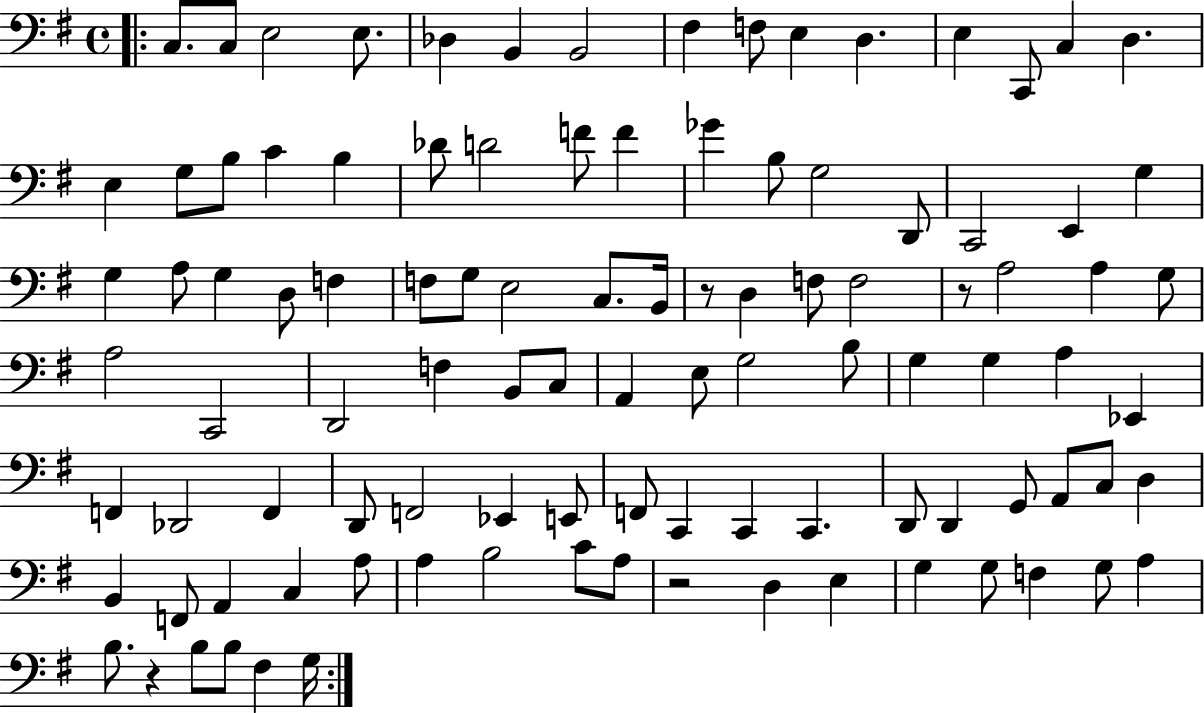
C3/e. C3/e E3/h E3/e. Db3/q B2/q B2/h F#3/q F3/e E3/q D3/q. E3/q C2/e C3/q D3/q. E3/q G3/e B3/e C4/q B3/q Db4/e D4/h F4/e F4/q Gb4/q B3/e G3/h D2/e C2/h E2/q G3/q G3/q A3/e G3/q D3/e F3/q F3/e G3/e E3/h C3/e. B2/s R/e D3/q F3/e F3/h R/e A3/h A3/q G3/e A3/h C2/h D2/h F3/q B2/e C3/e A2/q E3/e G3/h B3/e G3/q G3/q A3/q Eb2/q F2/q Db2/h F2/q D2/e F2/h Eb2/q E2/e F2/e C2/q C2/q C2/q. D2/e D2/q G2/e A2/e C3/e D3/q B2/q F2/e A2/q C3/q A3/e A3/q B3/h C4/e A3/e R/h D3/q E3/q G3/q G3/e F3/q G3/e A3/q B3/e. R/q B3/e B3/e F#3/q G3/s